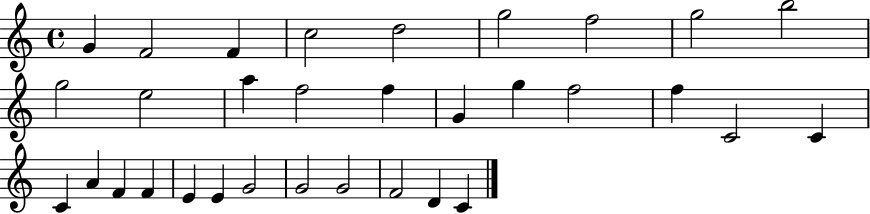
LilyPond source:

{
  \clef treble
  \time 4/4
  \defaultTimeSignature
  \key c \major
  g'4 f'2 f'4 | c''2 d''2 | g''2 f''2 | g''2 b''2 | \break g''2 e''2 | a''4 f''2 f''4 | g'4 g''4 f''2 | f''4 c'2 c'4 | \break c'4 a'4 f'4 f'4 | e'4 e'4 g'2 | g'2 g'2 | f'2 d'4 c'4 | \break \bar "|."
}